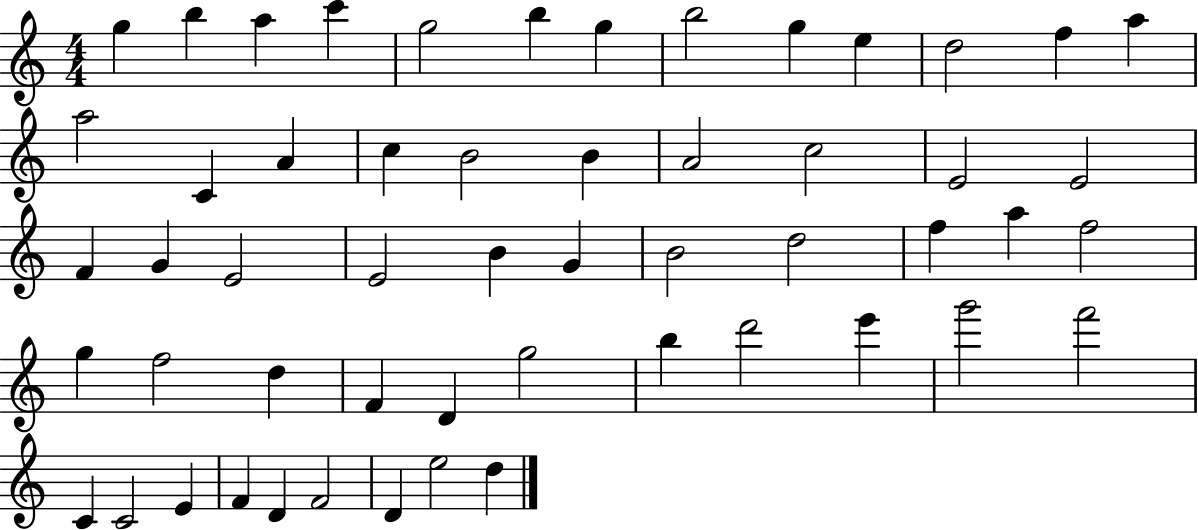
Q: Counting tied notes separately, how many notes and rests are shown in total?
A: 54